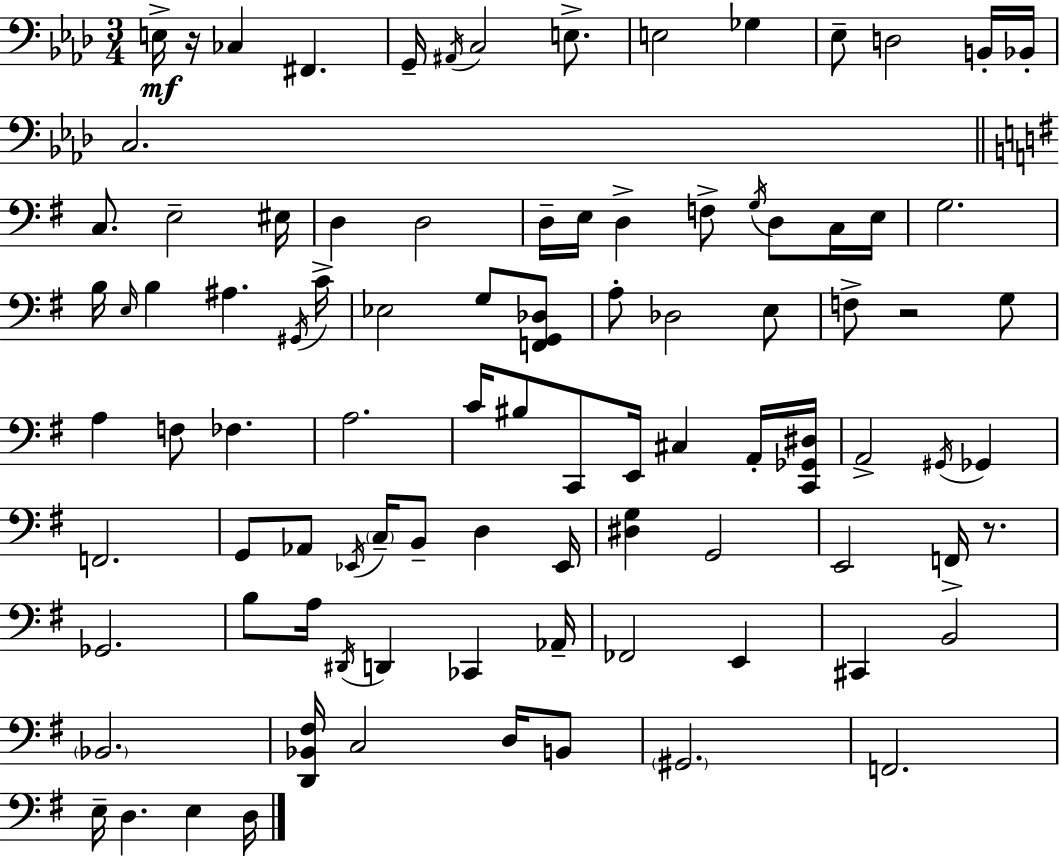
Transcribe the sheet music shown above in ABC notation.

X:1
T:
M:3/4
L:1/8
K:Fm clef=bass
!mf!!accent!=E,/2 z/2 _C,2 ^F,,3 | !tenuto!G,,/2 {/^A,,/2} C,4 !accent!=E,3/2 | =E,4 _G,2 | !tenuto!E, =D,4 .=B,,/2 ._B,,/2 |
C,6 ||
K:Em clef=bass
C,3/2 !tenuto!E,4 ^E,/2 | D,2 D,4 | !tenuto!D,/2 E,/2 !accent!D,2 !accent!=F, {/G,/2} D, C,/2 E,/2 | G,6 |
B,/2 {E,/2} B,2 ^A,3 {/^G,,/2} !accent!C/2 | _E,4 G, [=F,,G,,_D,] | .A, _D,4 E, | !accent!=F, z4 G, |
A,2 =F, _F,3 | A,6 | C/2 ^B, C,, E,,/2 ^C,2 .A,,/2 [=C,,_G,,^D,]/2 | !accent!A,,4 {/^G,,/2} _G,,2 |
=F,,6 | G,, _A,, {/_E,,/2} !tenuto!C,/2 !tenuto!B,, D,2 _E,,/2 | [^D,G,]2 G,,4 | E,,4 !accent!=F,,/2 z3/2 |
_G,,6 | B, A,/2 {/^D,,/2} =D,,2 _C,,2 !tenuto!_A,,/2 | _F,,4 E,,2 | ^C,,2 B,,4 |
_B,,6 | [D,,_B,,F,]/2 C,4 D,/2 =B,, | ^G,,6 | =F,,6 |
!tenuto!E,/2 D,3 E,2 D,/2 |]